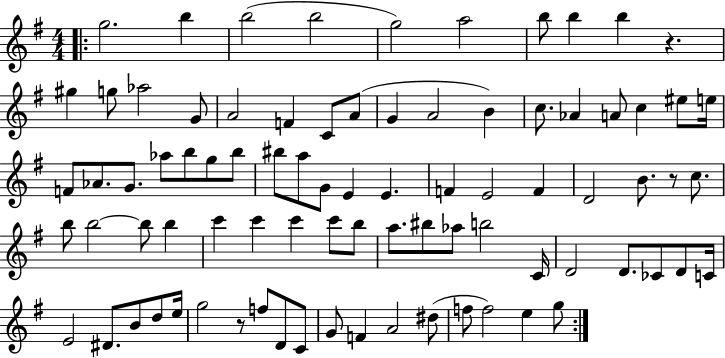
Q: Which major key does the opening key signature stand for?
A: G major